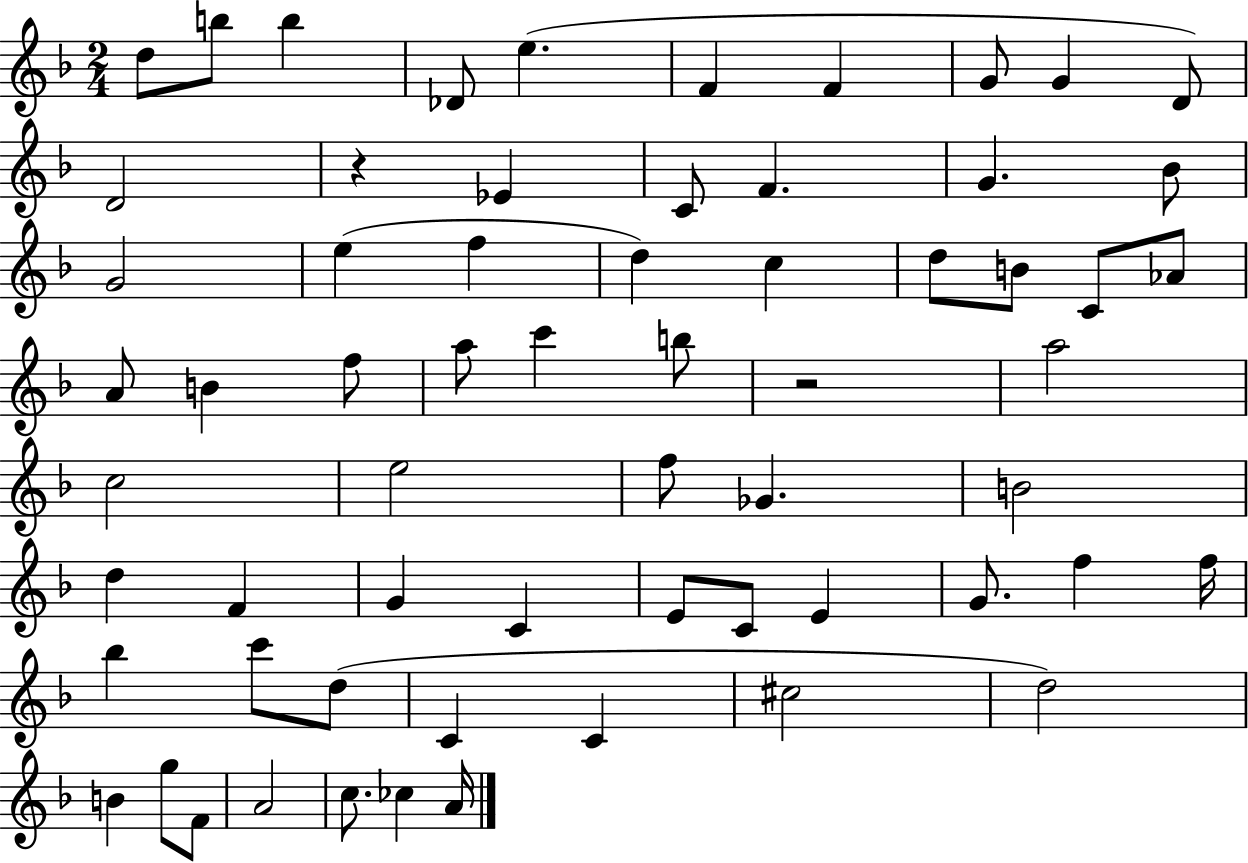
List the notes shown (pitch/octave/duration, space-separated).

D5/e B5/e B5/q Db4/e E5/q. F4/q F4/q G4/e G4/q D4/e D4/h R/q Eb4/q C4/e F4/q. G4/q. Bb4/e G4/h E5/q F5/q D5/q C5/q D5/e B4/e C4/e Ab4/e A4/e B4/q F5/e A5/e C6/q B5/e R/h A5/h C5/h E5/h F5/e Gb4/q. B4/h D5/q F4/q G4/q C4/q E4/e C4/e E4/q G4/e. F5/q F5/s Bb5/q C6/e D5/e C4/q C4/q C#5/h D5/h B4/q G5/e F4/e A4/h C5/e. Cb5/q A4/s